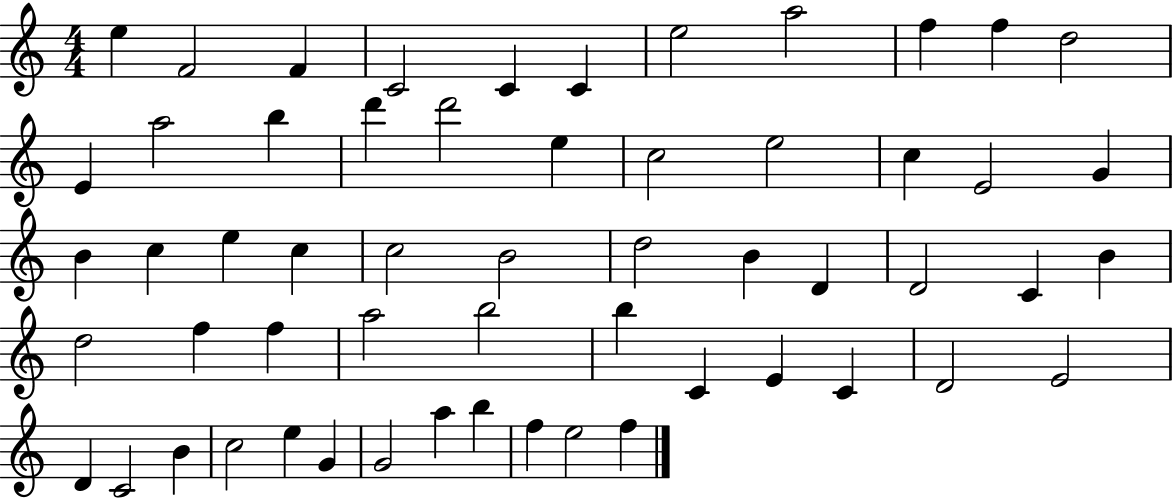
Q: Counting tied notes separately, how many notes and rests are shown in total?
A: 57